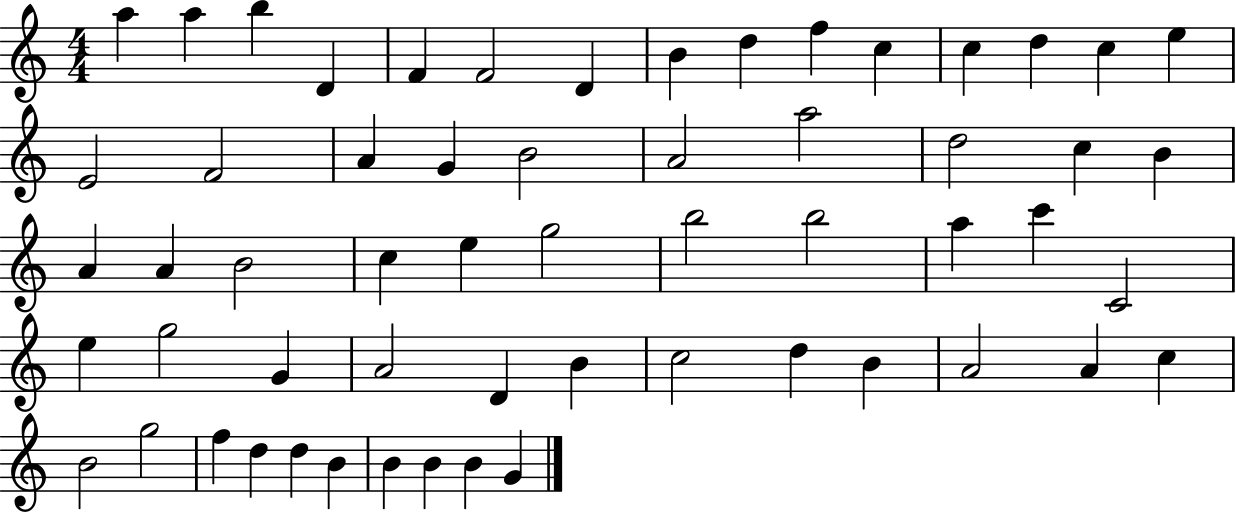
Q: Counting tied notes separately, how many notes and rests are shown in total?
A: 58